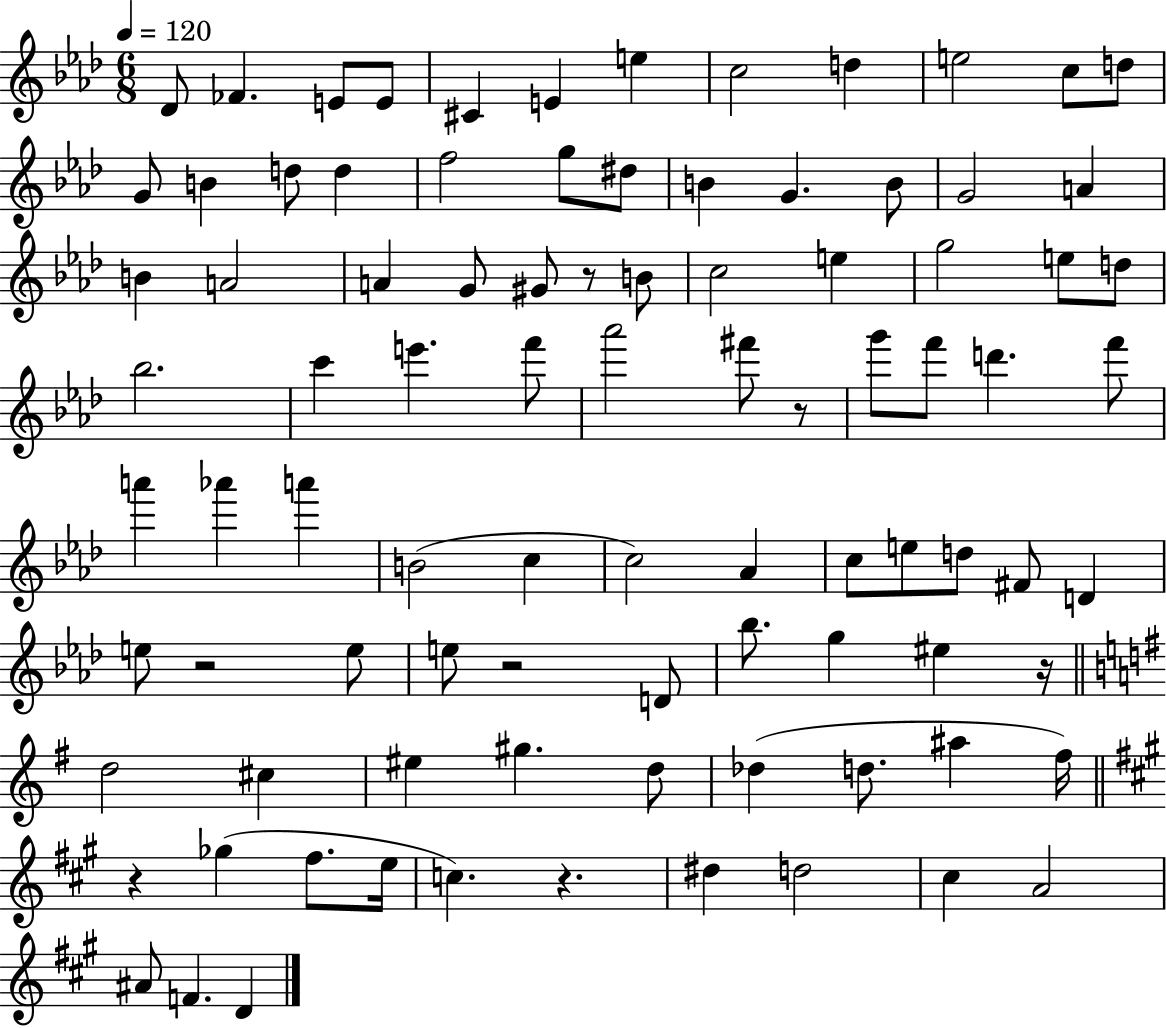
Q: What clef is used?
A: treble